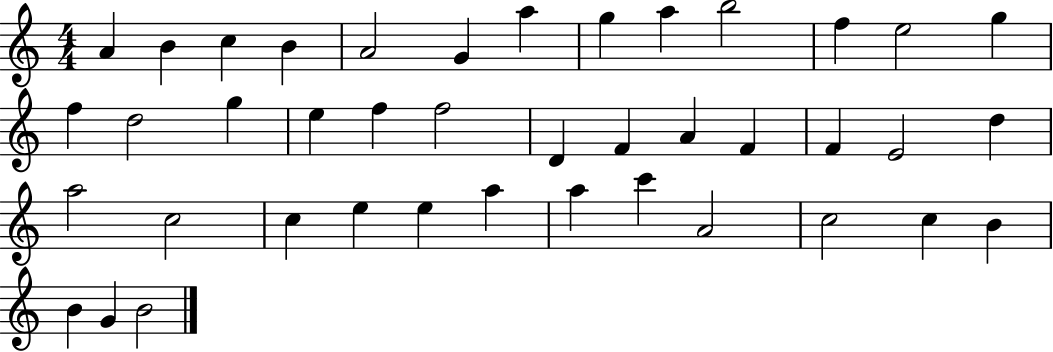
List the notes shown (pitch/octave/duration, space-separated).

A4/q B4/q C5/q B4/q A4/h G4/q A5/q G5/q A5/q B5/h F5/q E5/h G5/q F5/q D5/h G5/q E5/q F5/q F5/h D4/q F4/q A4/q F4/q F4/q E4/h D5/q A5/h C5/h C5/q E5/q E5/q A5/q A5/q C6/q A4/h C5/h C5/q B4/q B4/q G4/q B4/h